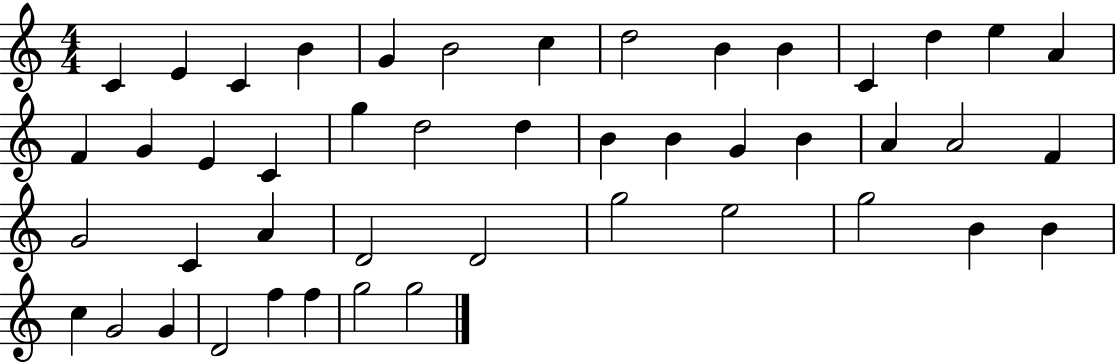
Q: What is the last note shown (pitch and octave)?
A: G5